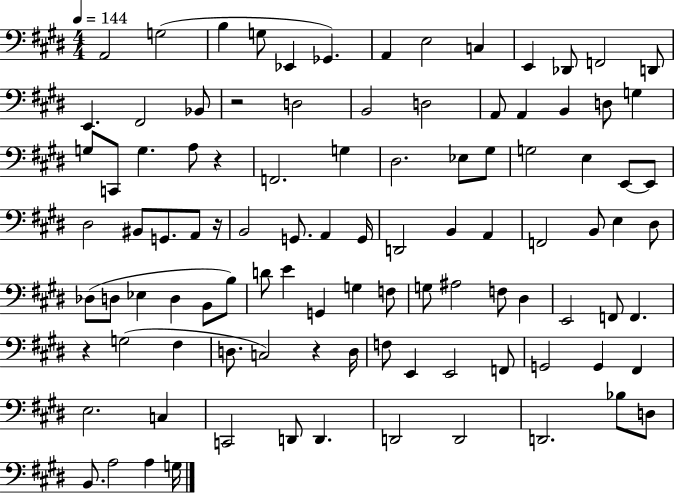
{
  \clef bass
  \numericTimeSignature
  \time 4/4
  \key e \major
  \tempo 4 = 144
  a,2 g2( | b4 g8 ees,4 ges,4.) | a,4 e2 c4 | e,4 des,8 f,2 d,8 | \break e,4. fis,2 bes,8 | r2 d2 | b,2 d2 | a,8 a,4 b,4 d8 g4 | \break g8 c,8 g4. a8 r4 | f,2. g4 | dis2. ees8 gis8 | g2 e4 e,8~ e,8 | \break dis2 bis,8 g,8. a,8 r16 | b,2 g,8. a,4 g,16 | d,2 b,4 a,4 | f,2 b,8 e4 dis8 | \break des8( d8 ees4 d4 b,8 b8) | d'8 e'4 g,4 g4 f8 | g8 ais2 f8 dis4 | e,2 f,8 f,4. | \break r4 g2( fis4 | d8. c2) r4 d16 | f8 e,4 e,2 f,8 | g,2 g,4 fis,4 | \break e2. c4 | c,2 d,8 d,4. | d,2 d,2 | d,2. bes8 d8 | \break b,8. a2 a4 g16 | \bar "|."
}